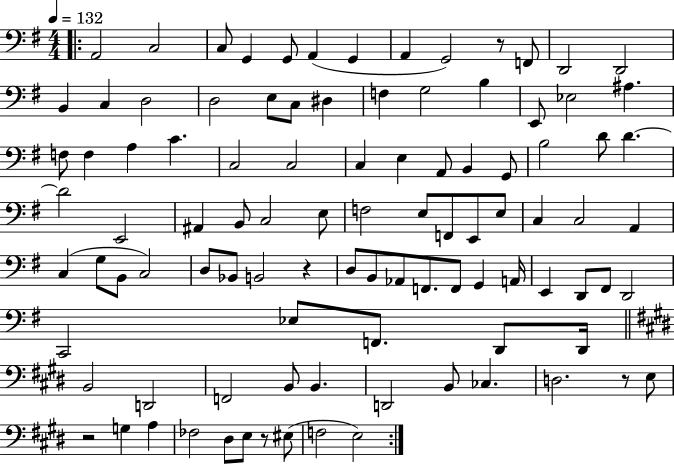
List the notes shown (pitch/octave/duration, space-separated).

A2/h C3/h C3/e G2/q G2/e A2/q G2/q A2/q G2/h R/e F2/e D2/h D2/h B2/q C3/q D3/h D3/h E3/e C3/e D#3/q F3/q G3/h B3/q E2/e Eb3/h A#3/q. F3/e F3/q A3/q C4/q. C3/h C3/h C3/q E3/q A2/e B2/q G2/e B3/h D4/e D4/q. D4/h E2/h A#2/q B2/e C3/h E3/e F3/h E3/e F2/e E2/e E3/e C3/q C3/h A2/q C3/q G3/e B2/e C3/h D3/e Bb2/e B2/h R/q D3/e B2/e Ab2/e F2/e. F2/e G2/q A2/s E2/q D2/e F#2/e D2/h C2/h Eb3/e F2/e. D2/e D2/s B2/h D2/h F2/h B2/e B2/q. D2/h B2/e Cb3/q. D3/h. R/e E3/e R/h G3/q A3/q Fb3/h D#3/e E3/e R/e E#3/e F3/h E3/h